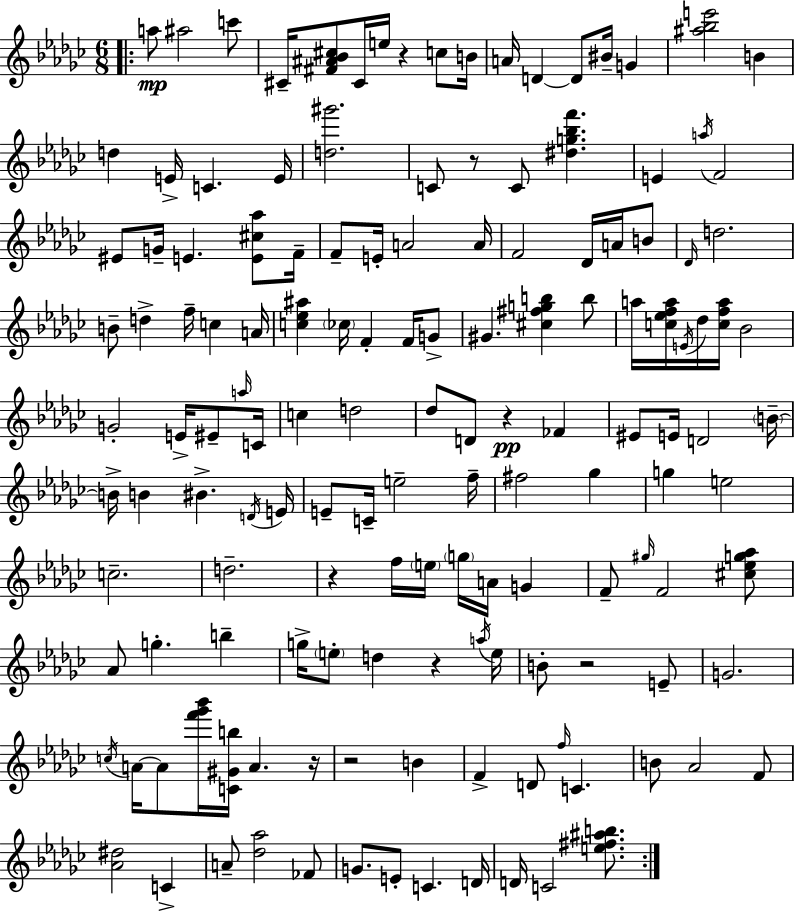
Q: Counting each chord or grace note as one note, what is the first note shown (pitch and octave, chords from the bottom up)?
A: A5